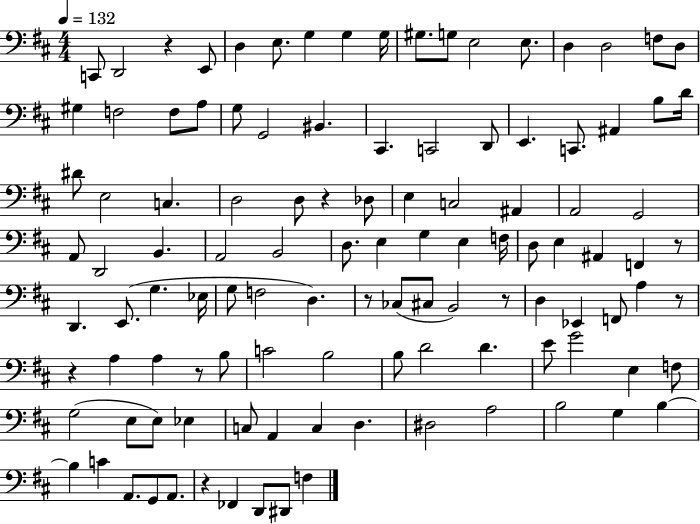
{
  \clef bass
  \numericTimeSignature
  \time 4/4
  \key d \major
  \tempo 4 = 132
  c,8 d,2 r4 e,8 | d4 e8. g4 g4 g16 | gis8. g8 e2 e8. | d4 d2 f8 d8 | \break gis4 f2 f8 a8 | g8 g,2 bis,4. | cis,4. c,2 d,8 | e,4. c,8. ais,4 b8 d'16 | \break dis'8 e2 c4. | d2 d8 r4 des8 | e4 c2 ais,4 | a,2 g,2 | \break a,8 d,2 b,4. | a,2 b,2 | d8. e4 g4 e4 f16 | d8 e4 ais,4 f,4 r8 | \break d,4. e,8.( g4. ees16 | g8 f2 d4.) | r8 ces8( cis8 b,2) r8 | d4 ees,4 f,8 a4 r8 | \break r4 a4 a4 r8 b8 | c'2 b2 | b8 d'2 d'4. | e'8 g'2 e4 f8 | \break g2( e8 e8) ees4 | c8 a,4 c4 d4. | dis2 a2 | b2 g4 b4~ | \break b4 c'4 a,8. g,8 a,8. | r4 fes,4 d,8 dis,8 f4 | \bar "|."
}